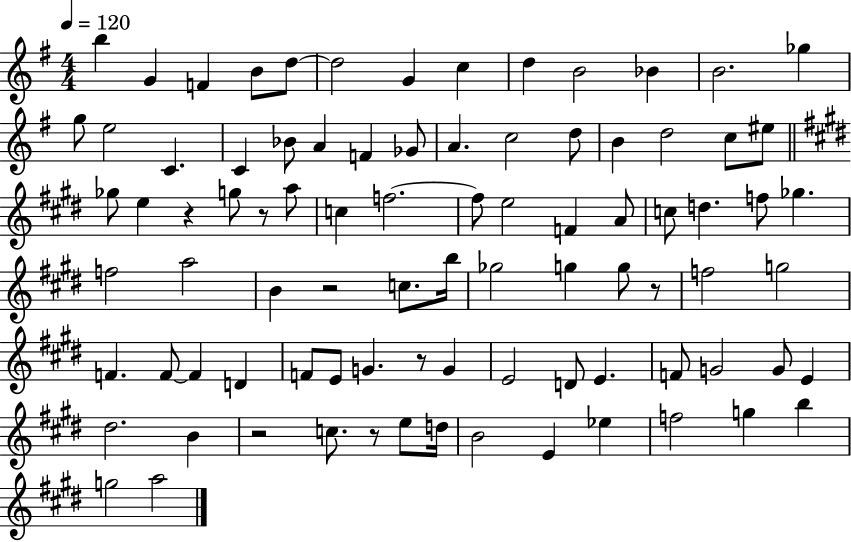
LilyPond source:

{
  \clef treble
  \numericTimeSignature
  \time 4/4
  \key g \major
  \tempo 4 = 120
  b''4 g'4 f'4 b'8 d''8~ | d''2 g'4 c''4 | d''4 b'2 bes'4 | b'2. ges''4 | \break g''8 e''2 c'4. | c'4 bes'8 a'4 f'4 ges'8 | a'4. c''2 d''8 | b'4 d''2 c''8 eis''8 | \break \bar "||" \break \key e \major ges''8 e''4 r4 g''8 r8 a''8 | c''4 f''2.~ | f''8 e''2 f'4 a'8 | c''8 d''4. f''8 ges''4. | \break f''2 a''2 | b'4 r2 c''8. b''16 | ges''2 g''4 g''8 r8 | f''2 g''2 | \break f'4. f'8~ f'4 d'4 | f'8 e'8 g'4. r8 g'4 | e'2 d'8 e'4. | f'8 g'2 g'8 e'4 | \break dis''2. b'4 | r2 c''8. r8 e''8 d''16 | b'2 e'4 ees''4 | f''2 g''4 b''4 | \break g''2 a''2 | \bar "|."
}